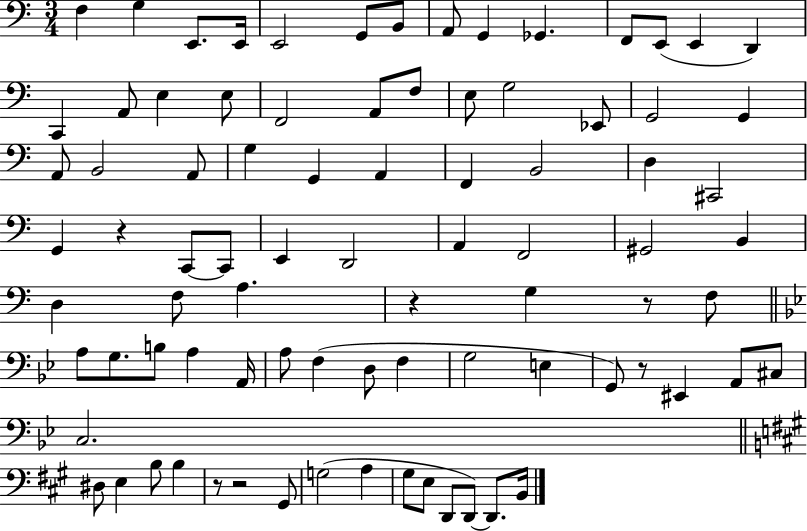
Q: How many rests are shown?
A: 6